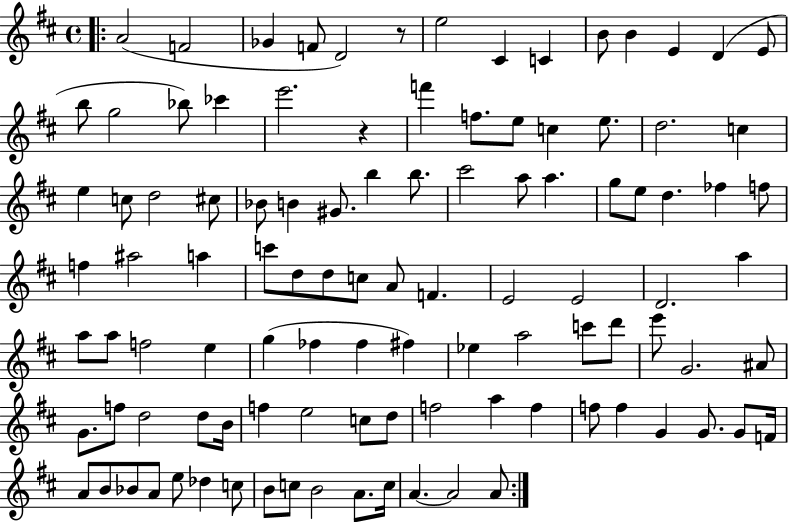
A4/h F4/h Gb4/q F4/e D4/h R/e E5/h C#4/q C4/q B4/e B4/q E4/q D4/q E4/e B5/e G5/h Bb5/e Cb6/q E6/h. R/q F6/q F5/e. E5/e C5/q E5/e. D5/h. C5/q E5/q C5/e D5/h C#5/e Bb4/e B4/q G#4/e. B5/q B5/e. C#6/h A5/e A5/q. G5/e E5/e D5/q. Fb5/q F5/e F5/q A#5/h A5/q C6/e D5/e D5/e C5/e A4/e F4/q. E4/h E4/h D4/h. A5/q A5/e A5/e F5/h E5/q G5/q Fb5/q Fb5/q F#5/q Eb5/q A5/h C6/e D6/e E6/e G4/h. A#4/e G4/e. F5/e D5/h D5/e B4/s F5/q E5/h C5/e D5/e F5/h A5/q F5/q F5/e F5/q G4/q G4/e. G4/e F4/s A4/e B4/e Bb4/e A4/e E5/e Db5/q C5/e B4/e C5/e B4/h A4/e. C5/s A4/q. A4/h A4/e